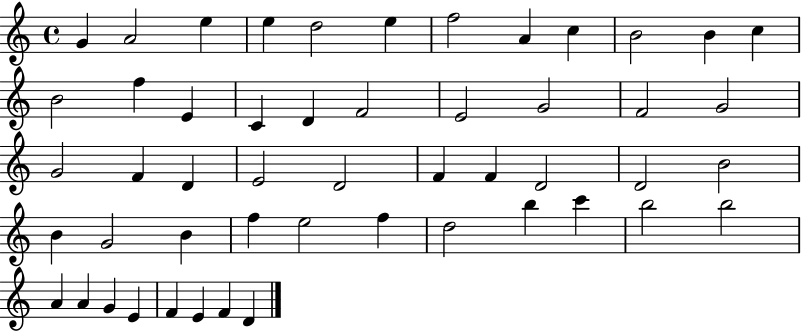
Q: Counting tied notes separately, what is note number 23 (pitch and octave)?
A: G4